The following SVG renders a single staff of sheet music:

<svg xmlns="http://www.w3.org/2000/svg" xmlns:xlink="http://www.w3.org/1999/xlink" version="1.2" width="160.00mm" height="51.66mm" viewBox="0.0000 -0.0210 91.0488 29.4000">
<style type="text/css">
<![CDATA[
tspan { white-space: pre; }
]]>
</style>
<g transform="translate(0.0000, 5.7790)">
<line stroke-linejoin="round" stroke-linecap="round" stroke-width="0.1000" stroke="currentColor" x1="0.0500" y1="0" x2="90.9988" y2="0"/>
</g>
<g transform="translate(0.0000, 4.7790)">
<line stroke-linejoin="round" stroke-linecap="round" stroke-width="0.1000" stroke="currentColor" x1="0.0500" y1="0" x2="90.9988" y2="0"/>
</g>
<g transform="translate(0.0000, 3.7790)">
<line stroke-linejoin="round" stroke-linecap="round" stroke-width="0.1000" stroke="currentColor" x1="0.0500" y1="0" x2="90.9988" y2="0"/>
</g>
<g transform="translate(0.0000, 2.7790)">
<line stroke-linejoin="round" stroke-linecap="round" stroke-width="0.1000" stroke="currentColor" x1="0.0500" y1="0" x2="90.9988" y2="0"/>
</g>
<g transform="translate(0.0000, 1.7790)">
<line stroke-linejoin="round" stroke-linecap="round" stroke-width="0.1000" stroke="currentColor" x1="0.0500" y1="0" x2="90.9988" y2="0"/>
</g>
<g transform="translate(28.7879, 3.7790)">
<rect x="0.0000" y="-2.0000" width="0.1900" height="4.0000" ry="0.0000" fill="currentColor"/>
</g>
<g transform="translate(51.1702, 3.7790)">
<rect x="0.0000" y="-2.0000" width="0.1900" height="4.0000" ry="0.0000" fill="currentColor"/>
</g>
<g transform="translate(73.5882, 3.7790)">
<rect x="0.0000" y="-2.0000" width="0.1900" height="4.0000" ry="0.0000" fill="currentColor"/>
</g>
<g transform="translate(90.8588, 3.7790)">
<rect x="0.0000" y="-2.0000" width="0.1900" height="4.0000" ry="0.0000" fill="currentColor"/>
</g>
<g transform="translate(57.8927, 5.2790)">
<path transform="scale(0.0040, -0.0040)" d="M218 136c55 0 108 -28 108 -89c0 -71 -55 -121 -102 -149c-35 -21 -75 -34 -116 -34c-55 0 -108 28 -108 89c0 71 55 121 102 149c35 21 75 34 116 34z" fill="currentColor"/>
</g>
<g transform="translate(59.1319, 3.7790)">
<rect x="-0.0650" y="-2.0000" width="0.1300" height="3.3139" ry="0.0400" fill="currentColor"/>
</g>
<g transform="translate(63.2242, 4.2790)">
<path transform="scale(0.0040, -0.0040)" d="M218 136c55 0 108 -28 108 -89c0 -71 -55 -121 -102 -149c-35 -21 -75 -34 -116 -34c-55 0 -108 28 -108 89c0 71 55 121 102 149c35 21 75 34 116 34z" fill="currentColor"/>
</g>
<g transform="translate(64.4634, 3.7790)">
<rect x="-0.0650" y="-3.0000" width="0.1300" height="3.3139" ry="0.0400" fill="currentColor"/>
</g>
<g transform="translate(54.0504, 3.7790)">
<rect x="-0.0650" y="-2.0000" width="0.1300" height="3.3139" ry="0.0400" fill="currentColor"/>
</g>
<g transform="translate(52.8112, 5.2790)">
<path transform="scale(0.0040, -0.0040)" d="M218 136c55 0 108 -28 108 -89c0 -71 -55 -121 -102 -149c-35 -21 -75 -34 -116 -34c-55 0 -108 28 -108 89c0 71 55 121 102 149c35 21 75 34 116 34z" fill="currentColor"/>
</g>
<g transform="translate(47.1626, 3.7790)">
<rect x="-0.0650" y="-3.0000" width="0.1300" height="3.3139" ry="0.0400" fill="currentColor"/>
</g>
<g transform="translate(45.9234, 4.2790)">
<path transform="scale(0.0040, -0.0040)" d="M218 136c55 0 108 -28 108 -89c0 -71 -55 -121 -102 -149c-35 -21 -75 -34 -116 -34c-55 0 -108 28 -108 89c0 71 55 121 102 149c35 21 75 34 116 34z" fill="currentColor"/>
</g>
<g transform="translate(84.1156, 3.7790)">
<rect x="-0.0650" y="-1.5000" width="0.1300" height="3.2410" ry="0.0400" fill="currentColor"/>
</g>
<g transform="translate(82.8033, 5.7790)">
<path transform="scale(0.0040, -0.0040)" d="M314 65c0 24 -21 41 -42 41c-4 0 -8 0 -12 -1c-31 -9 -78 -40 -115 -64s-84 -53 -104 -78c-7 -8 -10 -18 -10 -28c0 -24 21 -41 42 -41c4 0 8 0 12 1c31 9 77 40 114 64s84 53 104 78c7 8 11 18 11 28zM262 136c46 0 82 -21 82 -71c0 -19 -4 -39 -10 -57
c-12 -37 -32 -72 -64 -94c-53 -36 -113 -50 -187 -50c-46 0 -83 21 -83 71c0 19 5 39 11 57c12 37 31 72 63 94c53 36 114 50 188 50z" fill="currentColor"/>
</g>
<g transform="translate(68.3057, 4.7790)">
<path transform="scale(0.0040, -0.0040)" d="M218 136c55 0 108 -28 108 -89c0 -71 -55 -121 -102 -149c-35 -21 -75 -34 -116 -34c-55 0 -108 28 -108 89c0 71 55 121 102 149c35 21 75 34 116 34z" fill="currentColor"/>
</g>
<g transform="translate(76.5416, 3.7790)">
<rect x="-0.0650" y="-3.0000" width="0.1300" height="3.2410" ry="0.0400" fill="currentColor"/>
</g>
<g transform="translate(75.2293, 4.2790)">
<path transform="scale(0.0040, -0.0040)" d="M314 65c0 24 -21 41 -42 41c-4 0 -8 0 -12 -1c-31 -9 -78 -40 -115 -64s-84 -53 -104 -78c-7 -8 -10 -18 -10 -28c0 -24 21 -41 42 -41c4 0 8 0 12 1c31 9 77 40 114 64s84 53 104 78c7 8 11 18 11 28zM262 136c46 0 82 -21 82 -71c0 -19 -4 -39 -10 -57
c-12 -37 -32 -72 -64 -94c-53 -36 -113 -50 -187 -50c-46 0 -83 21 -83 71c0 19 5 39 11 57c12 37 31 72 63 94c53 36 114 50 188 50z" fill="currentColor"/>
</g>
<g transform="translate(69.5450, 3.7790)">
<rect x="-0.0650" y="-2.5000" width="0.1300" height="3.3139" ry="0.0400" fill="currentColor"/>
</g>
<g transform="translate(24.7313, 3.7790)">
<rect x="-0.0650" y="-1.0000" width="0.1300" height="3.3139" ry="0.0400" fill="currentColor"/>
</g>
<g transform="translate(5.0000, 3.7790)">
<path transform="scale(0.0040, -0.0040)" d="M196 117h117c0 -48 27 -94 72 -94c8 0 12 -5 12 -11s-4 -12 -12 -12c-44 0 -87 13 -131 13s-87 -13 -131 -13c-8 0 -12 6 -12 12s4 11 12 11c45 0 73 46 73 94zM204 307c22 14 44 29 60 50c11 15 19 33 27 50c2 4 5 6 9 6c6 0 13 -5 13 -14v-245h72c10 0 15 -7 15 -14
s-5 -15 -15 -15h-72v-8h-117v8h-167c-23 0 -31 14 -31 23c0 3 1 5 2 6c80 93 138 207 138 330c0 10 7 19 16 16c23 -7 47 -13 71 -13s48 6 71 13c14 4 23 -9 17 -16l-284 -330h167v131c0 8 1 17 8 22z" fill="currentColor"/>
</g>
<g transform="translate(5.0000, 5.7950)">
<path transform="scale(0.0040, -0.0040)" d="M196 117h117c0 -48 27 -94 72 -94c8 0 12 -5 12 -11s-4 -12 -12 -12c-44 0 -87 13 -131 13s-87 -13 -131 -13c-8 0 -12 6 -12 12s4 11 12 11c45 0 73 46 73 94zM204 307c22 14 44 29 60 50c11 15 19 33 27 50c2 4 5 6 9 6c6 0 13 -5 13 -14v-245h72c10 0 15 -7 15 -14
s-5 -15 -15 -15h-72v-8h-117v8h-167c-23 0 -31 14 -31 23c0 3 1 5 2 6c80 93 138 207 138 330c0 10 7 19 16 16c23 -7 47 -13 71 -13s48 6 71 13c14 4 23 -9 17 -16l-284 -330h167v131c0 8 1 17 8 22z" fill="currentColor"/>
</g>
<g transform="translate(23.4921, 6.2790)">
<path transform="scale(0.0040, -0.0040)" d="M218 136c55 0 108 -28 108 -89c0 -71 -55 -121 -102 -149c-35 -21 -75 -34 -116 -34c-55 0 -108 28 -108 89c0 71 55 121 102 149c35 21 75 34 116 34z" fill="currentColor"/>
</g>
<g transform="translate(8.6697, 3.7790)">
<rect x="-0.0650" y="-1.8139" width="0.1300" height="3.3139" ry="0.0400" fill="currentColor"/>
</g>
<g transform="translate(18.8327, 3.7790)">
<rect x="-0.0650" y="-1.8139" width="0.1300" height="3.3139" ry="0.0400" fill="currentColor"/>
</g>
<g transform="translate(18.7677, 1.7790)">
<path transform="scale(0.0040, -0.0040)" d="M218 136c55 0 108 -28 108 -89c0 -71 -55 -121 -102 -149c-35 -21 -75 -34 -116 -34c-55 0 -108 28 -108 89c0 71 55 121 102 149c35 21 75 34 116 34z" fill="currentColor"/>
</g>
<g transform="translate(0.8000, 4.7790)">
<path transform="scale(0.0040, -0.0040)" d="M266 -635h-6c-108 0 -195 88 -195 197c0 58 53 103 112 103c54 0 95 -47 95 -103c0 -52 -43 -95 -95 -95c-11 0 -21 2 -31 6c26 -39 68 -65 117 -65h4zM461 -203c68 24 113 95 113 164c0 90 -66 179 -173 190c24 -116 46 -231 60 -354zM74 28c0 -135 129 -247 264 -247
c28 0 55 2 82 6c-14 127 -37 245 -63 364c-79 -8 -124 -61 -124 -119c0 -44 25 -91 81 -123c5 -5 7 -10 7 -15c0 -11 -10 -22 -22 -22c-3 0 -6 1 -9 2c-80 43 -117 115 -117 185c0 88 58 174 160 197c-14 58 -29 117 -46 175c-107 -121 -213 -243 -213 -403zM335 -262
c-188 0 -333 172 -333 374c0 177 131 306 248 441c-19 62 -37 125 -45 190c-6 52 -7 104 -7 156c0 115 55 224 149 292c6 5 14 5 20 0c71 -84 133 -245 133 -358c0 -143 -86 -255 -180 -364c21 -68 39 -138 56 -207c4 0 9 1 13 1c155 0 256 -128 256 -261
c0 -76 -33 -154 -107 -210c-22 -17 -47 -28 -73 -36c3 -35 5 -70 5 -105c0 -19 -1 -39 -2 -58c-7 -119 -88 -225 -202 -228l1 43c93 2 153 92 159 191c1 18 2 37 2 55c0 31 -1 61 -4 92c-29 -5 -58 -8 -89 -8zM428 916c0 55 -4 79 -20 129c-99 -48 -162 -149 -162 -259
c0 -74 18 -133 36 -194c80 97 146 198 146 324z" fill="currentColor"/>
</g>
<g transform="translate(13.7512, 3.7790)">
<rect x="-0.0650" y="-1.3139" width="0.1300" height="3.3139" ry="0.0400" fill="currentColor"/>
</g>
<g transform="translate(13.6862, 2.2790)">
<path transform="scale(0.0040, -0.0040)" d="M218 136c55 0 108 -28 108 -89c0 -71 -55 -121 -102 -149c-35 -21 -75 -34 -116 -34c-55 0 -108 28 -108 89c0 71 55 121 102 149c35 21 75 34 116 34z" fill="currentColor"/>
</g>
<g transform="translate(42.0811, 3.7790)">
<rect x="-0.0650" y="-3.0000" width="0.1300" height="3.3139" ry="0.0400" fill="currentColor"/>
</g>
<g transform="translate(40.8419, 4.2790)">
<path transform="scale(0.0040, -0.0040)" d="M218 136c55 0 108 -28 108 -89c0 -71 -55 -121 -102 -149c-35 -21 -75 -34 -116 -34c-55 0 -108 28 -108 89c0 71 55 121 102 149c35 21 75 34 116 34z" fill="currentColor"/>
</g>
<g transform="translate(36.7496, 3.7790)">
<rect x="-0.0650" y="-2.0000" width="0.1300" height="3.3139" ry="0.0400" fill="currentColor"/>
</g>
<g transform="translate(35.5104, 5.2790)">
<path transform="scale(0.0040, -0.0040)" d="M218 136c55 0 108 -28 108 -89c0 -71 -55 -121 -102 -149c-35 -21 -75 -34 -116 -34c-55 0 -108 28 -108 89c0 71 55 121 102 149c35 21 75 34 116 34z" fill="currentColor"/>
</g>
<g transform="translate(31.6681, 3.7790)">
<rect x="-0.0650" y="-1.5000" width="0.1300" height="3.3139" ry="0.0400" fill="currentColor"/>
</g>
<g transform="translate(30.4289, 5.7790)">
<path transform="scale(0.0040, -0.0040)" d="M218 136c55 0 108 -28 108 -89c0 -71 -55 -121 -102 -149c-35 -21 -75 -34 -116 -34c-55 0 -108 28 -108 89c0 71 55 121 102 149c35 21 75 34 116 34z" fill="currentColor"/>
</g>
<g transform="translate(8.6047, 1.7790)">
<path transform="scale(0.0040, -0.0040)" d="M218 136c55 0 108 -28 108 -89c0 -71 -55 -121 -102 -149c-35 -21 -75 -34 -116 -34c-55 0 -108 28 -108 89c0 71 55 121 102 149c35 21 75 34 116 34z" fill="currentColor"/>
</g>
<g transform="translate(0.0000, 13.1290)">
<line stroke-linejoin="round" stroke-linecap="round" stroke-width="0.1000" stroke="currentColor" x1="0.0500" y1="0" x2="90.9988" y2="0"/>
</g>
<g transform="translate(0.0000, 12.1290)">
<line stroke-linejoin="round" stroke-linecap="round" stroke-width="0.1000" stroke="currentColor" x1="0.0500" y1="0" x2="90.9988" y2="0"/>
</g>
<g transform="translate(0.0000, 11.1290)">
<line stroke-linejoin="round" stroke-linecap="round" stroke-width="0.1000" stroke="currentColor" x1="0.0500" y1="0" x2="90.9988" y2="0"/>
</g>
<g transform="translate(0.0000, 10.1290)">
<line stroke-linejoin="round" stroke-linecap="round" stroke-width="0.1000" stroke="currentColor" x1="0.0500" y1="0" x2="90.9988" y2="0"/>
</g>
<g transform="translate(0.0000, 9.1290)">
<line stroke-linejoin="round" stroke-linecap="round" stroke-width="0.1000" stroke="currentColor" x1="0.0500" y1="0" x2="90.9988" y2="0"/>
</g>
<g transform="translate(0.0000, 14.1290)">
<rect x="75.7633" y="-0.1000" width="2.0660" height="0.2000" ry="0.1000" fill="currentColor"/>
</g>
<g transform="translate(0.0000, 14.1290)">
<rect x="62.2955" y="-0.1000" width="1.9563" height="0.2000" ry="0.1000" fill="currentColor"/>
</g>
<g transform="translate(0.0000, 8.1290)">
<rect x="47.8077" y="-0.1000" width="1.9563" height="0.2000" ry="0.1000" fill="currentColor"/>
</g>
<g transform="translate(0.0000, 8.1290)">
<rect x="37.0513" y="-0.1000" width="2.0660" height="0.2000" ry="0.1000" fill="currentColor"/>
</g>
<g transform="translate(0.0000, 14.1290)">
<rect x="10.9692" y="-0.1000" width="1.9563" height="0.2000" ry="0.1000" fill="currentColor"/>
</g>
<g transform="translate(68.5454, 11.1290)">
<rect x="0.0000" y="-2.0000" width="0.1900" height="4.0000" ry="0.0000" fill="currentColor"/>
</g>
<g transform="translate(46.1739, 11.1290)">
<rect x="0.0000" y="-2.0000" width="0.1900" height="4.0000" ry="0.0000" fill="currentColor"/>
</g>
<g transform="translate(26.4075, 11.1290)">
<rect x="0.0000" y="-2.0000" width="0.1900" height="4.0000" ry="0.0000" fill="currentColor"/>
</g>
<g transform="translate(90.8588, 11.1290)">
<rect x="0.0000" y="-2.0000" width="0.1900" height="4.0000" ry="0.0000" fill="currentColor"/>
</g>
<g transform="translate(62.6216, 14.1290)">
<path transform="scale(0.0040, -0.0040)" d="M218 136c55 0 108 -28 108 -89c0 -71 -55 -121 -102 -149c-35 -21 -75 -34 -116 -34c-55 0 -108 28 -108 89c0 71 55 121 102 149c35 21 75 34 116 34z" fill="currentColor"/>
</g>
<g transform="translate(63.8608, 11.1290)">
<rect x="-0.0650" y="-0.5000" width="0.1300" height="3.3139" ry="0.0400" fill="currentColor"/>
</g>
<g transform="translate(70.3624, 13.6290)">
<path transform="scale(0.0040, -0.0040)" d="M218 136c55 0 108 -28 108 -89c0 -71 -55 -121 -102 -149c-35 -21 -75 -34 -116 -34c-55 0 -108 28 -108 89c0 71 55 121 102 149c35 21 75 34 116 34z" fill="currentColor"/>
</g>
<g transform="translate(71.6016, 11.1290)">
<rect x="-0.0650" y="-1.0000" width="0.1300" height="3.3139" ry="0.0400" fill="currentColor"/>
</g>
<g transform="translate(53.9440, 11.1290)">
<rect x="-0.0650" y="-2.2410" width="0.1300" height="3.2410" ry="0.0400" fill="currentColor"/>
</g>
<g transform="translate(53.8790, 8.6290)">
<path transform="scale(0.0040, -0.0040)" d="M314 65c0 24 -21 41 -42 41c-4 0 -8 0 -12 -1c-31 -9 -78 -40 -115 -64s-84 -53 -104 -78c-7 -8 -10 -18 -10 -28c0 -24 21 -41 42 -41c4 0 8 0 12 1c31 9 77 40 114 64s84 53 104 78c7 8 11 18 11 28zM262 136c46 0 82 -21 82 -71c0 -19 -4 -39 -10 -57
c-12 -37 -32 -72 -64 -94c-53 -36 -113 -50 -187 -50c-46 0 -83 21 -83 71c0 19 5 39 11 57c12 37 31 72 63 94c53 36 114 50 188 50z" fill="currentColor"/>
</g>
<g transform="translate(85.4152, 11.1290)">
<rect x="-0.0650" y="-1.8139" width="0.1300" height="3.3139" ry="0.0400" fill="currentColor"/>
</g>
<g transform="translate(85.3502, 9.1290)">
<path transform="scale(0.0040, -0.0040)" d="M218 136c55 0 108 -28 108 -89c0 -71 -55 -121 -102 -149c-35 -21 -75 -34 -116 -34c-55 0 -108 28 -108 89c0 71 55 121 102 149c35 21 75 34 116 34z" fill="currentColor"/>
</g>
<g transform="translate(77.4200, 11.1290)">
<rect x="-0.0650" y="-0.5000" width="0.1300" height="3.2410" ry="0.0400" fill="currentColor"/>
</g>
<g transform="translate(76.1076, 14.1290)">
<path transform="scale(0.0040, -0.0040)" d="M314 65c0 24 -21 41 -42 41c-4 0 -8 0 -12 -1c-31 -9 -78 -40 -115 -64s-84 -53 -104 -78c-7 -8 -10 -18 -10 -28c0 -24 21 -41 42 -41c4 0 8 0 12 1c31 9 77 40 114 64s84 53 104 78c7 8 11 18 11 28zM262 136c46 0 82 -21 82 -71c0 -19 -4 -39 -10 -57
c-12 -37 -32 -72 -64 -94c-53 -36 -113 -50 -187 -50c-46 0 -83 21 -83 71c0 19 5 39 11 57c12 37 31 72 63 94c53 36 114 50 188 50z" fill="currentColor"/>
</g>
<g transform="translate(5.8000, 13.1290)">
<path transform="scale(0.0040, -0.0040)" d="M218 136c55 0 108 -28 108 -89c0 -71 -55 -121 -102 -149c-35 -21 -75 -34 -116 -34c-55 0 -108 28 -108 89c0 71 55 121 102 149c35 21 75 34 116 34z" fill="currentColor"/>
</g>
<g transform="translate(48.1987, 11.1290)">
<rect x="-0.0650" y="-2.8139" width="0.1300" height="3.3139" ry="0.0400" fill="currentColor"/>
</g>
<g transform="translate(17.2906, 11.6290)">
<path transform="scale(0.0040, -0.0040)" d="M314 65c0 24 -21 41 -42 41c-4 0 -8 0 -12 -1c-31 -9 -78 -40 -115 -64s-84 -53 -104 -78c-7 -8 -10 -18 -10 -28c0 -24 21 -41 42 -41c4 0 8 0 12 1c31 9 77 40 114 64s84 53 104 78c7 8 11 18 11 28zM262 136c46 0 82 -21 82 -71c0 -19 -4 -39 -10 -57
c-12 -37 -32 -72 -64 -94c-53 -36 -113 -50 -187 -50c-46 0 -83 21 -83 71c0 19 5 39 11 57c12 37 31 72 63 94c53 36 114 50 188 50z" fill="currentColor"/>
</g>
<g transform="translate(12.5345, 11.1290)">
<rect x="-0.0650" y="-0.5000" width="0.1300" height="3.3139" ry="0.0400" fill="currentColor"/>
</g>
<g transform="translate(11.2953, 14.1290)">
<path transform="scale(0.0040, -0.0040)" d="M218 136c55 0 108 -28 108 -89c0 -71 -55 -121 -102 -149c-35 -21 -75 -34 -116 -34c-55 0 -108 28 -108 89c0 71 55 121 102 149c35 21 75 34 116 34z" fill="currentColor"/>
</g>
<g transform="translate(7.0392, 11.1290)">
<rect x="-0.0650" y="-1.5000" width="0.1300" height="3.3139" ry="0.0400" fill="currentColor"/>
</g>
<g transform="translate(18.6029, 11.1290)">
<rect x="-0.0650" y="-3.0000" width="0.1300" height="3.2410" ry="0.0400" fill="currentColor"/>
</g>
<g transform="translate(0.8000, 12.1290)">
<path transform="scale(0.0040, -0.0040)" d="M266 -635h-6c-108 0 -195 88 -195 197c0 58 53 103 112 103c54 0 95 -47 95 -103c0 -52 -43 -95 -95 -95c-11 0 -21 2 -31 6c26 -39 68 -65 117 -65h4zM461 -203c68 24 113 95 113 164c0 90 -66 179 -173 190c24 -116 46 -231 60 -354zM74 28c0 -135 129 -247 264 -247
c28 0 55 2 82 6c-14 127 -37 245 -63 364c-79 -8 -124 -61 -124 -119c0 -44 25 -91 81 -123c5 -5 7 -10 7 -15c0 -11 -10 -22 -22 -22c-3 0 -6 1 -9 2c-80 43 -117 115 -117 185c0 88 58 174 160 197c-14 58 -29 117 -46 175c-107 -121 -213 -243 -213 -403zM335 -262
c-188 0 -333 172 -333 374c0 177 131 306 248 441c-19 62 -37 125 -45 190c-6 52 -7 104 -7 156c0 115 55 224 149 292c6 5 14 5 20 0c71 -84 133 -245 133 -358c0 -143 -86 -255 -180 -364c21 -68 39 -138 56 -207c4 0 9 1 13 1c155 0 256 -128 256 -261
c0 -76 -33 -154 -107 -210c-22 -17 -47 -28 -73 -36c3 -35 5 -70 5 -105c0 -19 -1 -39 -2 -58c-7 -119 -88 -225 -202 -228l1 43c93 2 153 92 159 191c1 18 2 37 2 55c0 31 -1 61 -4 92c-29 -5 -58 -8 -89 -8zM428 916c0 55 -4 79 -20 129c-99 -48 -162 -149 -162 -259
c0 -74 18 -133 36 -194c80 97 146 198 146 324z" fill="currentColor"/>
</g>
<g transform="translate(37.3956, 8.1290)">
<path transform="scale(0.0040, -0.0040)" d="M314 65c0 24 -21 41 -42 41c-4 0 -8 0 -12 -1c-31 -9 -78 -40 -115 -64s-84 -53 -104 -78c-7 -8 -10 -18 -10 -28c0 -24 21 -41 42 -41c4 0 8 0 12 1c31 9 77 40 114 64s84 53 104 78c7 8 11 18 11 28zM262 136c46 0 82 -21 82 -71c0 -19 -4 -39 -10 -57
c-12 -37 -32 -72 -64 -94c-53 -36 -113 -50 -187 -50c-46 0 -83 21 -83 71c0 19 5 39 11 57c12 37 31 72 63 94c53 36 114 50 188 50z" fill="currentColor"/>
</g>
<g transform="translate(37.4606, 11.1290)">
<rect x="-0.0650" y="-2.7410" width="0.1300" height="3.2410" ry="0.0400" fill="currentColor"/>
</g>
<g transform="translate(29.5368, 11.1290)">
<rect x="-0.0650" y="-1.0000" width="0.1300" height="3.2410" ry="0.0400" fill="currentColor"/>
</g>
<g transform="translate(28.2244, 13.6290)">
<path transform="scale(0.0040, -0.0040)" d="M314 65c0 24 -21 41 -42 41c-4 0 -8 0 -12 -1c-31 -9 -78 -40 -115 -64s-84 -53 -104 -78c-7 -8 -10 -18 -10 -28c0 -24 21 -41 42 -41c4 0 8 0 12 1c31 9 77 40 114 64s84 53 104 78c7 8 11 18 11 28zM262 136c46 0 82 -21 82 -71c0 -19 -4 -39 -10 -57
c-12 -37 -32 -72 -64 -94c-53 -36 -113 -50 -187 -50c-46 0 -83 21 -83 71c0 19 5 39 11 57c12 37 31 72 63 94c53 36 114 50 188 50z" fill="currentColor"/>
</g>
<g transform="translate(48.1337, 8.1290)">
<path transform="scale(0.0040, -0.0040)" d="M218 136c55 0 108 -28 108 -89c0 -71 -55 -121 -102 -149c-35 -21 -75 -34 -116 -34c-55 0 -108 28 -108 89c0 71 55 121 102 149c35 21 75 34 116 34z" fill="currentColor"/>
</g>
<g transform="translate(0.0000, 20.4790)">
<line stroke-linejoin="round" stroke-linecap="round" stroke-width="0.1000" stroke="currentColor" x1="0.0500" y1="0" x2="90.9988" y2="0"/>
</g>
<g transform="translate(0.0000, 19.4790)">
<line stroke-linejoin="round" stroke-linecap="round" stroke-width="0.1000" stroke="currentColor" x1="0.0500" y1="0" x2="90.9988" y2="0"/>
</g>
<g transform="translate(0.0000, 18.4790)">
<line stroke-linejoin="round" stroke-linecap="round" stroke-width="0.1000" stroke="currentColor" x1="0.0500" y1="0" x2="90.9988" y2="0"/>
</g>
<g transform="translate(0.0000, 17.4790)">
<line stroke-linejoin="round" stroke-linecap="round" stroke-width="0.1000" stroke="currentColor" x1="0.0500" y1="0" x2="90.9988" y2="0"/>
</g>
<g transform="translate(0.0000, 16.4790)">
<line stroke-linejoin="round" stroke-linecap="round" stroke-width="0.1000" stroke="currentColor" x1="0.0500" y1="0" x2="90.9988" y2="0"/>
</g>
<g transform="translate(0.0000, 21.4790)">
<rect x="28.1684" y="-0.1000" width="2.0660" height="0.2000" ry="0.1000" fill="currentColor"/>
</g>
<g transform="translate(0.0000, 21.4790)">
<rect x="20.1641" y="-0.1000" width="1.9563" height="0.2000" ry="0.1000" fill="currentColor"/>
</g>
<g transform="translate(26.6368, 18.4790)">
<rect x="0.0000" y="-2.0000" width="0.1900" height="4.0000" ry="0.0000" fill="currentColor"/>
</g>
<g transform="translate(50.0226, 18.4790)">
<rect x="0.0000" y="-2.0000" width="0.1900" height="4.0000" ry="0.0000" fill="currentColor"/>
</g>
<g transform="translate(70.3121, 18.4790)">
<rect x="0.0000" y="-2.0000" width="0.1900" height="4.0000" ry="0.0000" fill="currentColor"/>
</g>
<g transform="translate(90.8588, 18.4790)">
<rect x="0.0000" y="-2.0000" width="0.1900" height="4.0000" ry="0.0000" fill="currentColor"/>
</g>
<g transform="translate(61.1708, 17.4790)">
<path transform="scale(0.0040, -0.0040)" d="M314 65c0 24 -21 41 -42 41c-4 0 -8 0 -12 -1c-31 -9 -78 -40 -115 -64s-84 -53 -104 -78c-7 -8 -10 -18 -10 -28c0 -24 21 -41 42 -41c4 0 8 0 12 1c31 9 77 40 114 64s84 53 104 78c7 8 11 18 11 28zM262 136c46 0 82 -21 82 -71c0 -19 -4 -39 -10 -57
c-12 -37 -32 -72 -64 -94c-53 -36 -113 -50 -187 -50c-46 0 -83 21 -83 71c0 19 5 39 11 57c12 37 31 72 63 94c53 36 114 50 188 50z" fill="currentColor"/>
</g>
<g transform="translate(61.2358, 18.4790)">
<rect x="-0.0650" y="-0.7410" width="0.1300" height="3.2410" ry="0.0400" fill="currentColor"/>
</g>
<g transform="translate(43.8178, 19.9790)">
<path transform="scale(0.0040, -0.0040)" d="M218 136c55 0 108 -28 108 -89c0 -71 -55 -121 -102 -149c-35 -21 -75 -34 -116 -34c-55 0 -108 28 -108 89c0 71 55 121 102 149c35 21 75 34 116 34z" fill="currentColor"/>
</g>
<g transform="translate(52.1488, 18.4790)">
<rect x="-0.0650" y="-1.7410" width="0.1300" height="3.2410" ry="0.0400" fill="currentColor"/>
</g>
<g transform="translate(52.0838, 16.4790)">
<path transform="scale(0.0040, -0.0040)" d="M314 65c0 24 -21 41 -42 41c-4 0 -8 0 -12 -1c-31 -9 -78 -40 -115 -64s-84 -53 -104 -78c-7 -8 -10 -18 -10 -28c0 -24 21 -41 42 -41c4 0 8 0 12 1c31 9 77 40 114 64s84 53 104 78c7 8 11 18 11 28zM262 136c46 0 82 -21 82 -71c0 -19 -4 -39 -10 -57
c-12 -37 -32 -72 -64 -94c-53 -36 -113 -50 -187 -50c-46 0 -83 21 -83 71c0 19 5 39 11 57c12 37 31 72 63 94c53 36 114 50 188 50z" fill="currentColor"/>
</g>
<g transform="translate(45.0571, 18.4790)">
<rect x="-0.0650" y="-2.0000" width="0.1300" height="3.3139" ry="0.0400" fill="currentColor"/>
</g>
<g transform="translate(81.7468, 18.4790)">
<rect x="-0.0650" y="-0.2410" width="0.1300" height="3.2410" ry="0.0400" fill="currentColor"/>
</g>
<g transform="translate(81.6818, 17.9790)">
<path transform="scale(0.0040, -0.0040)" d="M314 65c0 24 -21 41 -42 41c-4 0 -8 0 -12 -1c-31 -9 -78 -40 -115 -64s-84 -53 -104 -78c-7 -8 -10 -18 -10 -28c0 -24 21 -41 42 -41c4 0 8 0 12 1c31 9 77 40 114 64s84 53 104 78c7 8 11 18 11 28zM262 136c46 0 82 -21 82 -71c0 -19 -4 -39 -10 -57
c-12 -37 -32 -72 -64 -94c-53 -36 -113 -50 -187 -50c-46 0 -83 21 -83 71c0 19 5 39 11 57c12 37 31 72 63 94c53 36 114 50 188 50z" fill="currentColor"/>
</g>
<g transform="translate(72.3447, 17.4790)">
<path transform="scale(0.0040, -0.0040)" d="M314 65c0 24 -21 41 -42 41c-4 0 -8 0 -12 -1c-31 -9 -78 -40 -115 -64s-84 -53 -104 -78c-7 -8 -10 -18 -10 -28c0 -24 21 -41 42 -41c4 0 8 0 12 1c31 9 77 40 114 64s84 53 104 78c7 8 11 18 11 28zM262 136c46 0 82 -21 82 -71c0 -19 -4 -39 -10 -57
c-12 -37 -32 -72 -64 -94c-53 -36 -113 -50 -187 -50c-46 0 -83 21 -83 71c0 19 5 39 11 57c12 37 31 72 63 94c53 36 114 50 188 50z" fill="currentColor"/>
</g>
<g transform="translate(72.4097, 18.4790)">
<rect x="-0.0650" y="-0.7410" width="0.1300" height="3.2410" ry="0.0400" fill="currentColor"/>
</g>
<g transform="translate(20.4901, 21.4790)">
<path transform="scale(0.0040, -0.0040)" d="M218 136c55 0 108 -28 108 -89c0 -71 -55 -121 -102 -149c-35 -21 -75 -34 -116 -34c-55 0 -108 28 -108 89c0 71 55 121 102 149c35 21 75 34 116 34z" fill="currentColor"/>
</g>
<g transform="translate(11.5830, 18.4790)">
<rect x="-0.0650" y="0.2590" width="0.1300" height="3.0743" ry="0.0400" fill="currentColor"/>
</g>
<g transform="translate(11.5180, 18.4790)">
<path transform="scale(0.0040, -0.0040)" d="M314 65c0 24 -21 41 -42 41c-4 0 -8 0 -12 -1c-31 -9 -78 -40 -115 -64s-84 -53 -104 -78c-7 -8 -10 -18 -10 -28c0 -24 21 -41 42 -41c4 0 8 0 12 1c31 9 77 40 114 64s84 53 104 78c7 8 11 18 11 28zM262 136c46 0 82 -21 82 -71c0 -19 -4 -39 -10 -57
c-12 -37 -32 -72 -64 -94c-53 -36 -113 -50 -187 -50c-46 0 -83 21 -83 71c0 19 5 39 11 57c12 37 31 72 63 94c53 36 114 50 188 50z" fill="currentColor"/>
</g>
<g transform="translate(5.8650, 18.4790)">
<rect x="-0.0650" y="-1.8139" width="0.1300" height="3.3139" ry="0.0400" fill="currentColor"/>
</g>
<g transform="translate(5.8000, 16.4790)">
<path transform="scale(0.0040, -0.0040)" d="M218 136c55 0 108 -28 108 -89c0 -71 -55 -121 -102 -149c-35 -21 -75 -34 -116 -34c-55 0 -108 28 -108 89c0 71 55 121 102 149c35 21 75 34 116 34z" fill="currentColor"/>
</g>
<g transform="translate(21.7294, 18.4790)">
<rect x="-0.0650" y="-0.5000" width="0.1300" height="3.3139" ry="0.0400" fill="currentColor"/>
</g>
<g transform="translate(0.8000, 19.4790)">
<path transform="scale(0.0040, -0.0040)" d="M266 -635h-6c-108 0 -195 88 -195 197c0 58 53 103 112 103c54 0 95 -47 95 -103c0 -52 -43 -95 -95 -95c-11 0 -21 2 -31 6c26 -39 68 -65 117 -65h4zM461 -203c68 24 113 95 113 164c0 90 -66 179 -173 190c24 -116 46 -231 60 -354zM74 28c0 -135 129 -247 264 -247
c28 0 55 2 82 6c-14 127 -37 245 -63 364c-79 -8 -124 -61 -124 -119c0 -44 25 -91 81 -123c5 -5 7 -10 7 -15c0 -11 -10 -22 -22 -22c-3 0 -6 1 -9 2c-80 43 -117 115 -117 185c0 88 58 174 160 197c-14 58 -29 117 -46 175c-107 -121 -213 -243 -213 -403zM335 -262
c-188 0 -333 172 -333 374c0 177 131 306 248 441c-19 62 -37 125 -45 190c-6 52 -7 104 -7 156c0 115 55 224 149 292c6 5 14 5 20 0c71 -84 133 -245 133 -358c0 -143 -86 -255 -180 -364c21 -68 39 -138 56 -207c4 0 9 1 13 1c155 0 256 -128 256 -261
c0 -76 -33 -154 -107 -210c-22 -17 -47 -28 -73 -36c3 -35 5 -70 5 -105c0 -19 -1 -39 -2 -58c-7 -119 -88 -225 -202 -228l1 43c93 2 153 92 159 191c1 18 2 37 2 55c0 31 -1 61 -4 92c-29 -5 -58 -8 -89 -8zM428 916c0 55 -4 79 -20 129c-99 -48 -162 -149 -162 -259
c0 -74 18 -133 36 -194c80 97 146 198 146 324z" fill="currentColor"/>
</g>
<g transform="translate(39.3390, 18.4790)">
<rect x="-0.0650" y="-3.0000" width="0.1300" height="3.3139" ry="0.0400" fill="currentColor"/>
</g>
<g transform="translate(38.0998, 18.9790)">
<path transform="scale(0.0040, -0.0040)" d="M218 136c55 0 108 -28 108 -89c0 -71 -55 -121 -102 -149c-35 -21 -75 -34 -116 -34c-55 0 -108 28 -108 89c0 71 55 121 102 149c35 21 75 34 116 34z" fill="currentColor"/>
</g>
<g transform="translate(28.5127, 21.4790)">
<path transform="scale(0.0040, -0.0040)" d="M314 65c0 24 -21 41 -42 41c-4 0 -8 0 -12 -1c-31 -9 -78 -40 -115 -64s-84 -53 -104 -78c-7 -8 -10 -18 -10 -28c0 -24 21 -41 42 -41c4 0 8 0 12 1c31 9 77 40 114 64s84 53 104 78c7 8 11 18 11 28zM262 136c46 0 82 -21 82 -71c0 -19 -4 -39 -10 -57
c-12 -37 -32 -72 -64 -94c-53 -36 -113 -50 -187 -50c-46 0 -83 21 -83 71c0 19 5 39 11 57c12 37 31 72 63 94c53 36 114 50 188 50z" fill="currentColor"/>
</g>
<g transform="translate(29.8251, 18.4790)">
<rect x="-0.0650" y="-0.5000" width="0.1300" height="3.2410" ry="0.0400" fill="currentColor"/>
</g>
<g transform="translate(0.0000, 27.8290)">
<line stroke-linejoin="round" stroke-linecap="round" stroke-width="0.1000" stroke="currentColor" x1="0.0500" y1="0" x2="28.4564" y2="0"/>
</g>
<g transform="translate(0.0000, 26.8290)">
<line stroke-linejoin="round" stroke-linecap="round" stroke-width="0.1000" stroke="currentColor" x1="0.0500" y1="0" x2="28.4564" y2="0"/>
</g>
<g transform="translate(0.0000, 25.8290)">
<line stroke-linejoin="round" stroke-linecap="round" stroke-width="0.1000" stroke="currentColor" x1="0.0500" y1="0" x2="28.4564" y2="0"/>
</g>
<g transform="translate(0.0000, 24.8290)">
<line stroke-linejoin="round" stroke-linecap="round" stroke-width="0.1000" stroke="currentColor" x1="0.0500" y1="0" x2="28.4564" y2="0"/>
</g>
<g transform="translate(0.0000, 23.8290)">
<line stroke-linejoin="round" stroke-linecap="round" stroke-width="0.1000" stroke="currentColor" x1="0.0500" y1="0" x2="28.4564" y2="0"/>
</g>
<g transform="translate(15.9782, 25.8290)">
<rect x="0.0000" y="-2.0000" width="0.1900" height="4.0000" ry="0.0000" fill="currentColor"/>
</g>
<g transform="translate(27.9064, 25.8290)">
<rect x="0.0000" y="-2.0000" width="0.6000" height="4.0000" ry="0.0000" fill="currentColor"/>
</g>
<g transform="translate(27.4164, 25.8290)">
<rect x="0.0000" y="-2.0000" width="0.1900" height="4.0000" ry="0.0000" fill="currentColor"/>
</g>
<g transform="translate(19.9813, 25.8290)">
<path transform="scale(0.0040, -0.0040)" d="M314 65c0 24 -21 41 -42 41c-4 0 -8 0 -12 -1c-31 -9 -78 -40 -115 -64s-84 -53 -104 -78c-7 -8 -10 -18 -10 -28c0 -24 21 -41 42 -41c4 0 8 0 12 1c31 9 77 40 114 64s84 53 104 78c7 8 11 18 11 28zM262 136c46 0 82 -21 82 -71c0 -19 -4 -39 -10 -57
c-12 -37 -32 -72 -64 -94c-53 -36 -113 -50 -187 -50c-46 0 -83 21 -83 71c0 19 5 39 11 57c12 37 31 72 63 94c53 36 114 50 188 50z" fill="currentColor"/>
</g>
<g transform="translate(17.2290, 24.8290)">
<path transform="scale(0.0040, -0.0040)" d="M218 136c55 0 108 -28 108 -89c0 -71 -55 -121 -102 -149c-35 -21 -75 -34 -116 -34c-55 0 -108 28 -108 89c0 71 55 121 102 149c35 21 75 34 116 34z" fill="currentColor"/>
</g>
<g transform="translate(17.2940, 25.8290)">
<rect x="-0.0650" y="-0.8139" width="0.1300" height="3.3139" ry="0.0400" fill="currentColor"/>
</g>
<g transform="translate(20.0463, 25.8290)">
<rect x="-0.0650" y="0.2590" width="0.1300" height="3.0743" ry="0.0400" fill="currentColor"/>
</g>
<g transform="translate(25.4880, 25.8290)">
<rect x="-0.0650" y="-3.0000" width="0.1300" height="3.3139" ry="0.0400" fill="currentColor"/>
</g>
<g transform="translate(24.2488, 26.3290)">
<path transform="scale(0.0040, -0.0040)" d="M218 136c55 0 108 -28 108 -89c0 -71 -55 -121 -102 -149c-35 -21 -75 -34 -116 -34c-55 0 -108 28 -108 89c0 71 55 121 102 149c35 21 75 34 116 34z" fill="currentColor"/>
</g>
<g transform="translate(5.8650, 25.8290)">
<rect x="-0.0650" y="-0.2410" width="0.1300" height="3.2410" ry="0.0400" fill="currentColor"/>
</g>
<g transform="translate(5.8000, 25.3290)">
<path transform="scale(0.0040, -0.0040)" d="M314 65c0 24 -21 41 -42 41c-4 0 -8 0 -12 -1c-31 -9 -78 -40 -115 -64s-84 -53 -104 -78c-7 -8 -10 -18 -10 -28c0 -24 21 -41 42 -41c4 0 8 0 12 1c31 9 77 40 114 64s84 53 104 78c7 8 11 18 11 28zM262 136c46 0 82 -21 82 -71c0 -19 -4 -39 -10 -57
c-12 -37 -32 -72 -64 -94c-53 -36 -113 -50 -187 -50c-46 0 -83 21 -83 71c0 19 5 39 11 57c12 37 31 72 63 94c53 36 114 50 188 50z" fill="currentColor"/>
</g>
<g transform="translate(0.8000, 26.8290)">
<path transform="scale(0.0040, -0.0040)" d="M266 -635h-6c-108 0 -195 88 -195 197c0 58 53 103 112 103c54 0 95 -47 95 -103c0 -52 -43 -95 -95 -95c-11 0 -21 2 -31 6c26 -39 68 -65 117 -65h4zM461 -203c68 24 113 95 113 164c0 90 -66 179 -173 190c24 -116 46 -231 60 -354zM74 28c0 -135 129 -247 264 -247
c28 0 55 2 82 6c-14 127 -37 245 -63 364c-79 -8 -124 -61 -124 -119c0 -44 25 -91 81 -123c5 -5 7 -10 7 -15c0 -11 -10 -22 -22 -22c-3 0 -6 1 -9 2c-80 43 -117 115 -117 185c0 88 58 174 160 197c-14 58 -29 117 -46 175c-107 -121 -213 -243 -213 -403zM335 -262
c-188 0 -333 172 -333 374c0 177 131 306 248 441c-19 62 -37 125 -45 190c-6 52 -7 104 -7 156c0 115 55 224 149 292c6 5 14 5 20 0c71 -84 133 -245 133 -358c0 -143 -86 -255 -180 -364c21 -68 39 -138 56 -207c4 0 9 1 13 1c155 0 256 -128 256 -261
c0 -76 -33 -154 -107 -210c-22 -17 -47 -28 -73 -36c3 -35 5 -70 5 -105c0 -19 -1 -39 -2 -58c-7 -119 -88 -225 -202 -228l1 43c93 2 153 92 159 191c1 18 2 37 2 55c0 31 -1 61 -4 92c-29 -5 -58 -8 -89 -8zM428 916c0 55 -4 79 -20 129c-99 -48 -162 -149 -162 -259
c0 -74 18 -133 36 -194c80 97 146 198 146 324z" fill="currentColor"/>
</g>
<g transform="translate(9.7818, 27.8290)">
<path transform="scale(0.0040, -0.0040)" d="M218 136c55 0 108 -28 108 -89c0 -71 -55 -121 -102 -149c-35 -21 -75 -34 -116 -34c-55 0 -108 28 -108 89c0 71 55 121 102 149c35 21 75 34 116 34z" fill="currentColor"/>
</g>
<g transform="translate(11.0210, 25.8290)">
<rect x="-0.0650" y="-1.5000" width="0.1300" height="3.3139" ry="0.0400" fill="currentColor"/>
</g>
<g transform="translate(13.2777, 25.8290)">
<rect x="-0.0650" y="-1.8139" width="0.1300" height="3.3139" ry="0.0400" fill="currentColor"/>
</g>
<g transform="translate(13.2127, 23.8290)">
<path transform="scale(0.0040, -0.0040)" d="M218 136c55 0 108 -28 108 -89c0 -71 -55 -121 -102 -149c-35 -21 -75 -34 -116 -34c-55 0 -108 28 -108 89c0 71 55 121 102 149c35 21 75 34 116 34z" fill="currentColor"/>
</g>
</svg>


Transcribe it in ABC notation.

X:1
T:
M:4/4
L:1/8
K:C
f2 e2 f2 D2 | E2 F2 A2 A2 | F2 F2 A2 G2 | A4 E4 |
E2 C2 A4 | D4 a4 | a2 g4 C2 | D2 C4 f2 |
f2 B4 C2 | C4 A2 F2 | f4 d4 | d4 c4 |
c4 E2 f2 | d2 B4 A2 |]